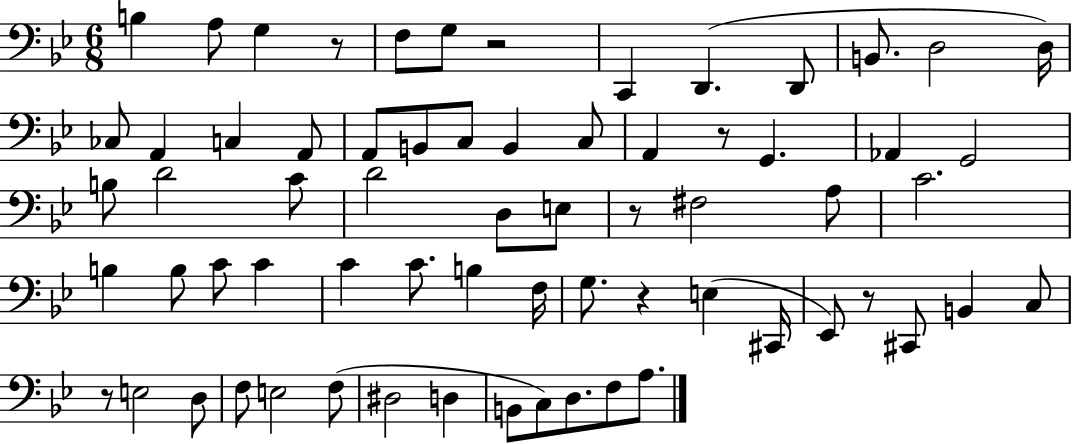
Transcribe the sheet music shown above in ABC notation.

X:1
T:
M:6/8
L:1/8
K:Bb clef=bass
=B,2 A, G,2 z | F, G, z4 | C,,2 (D,,3 D,, | =B,,3/2 D,4 D,/2) |
_C, A,,2 =C,2 A,, | A,, =B,, C, =B,,2 C, | A,,2 z G,,3 | _A,,2 G,,4 |
=B, D4 C | D4 D, =E, | z ^F,4 A, | C6 |
=B,2 =B, C C2 | C2 C3/2 =B,2 F,/2 | G,3/2 z2 (=E,2 ^C,,/2 | E,,) z ^C,, =B,,2 =C, |
z =E,4 D, | F, =E,4 (F, | ^D,4 =D,2 | =B,, C,) D,3/2 F, A,3/2 |]